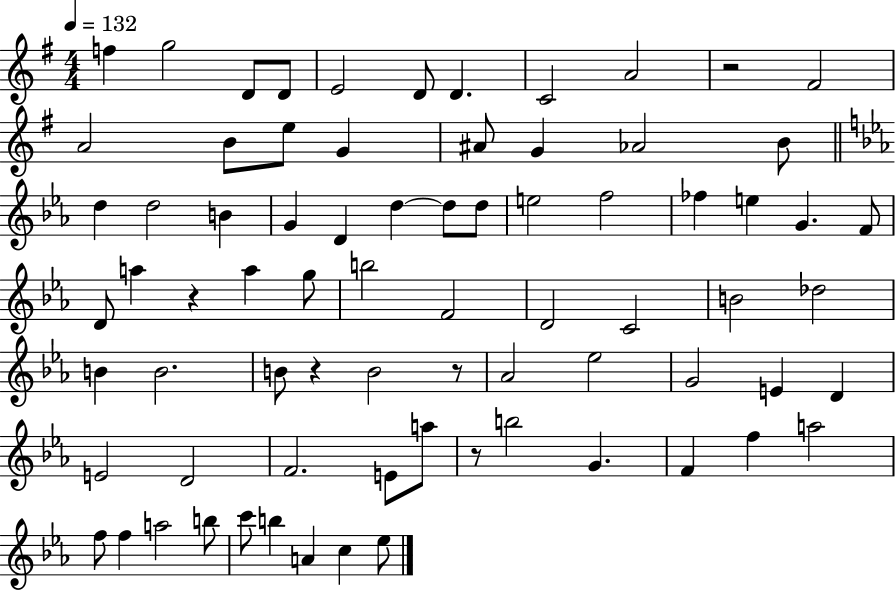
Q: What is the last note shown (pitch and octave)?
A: Eb5